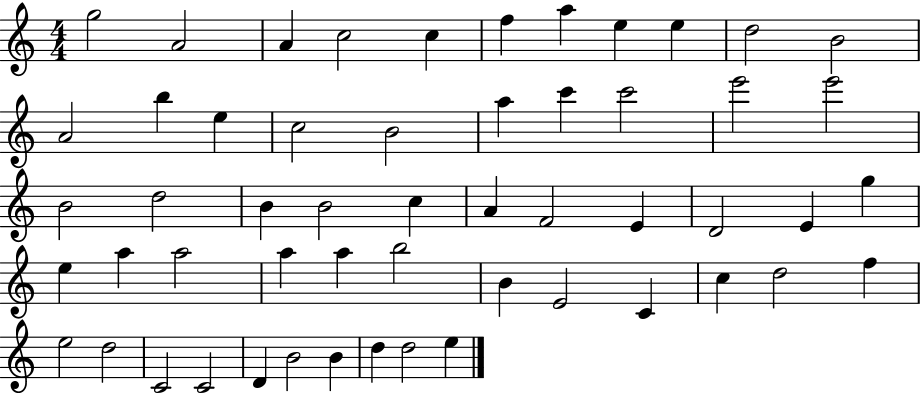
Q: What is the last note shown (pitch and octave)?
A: E5